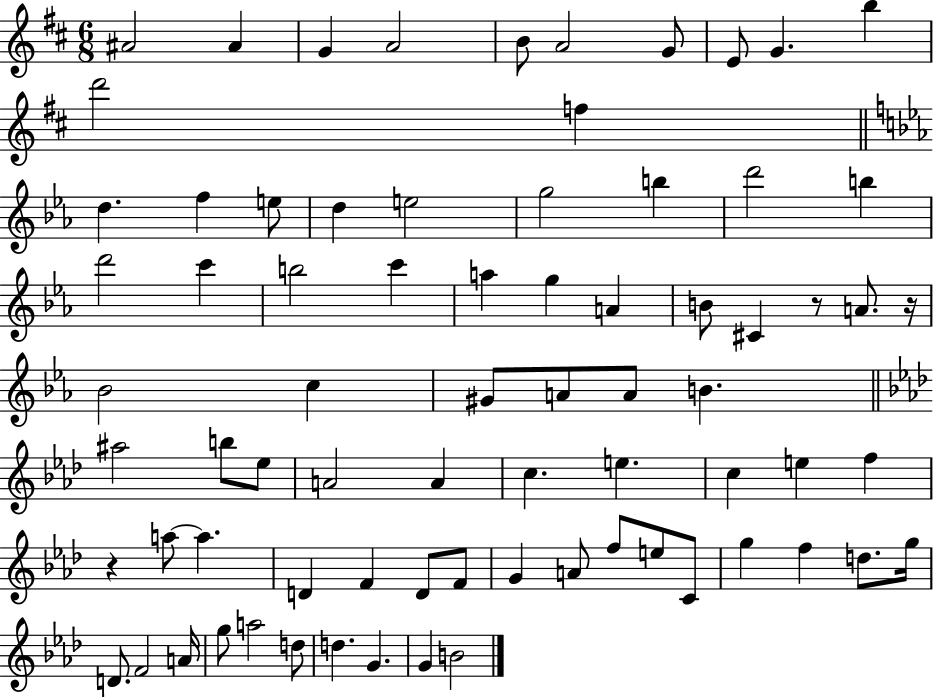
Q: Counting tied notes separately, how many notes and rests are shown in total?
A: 75